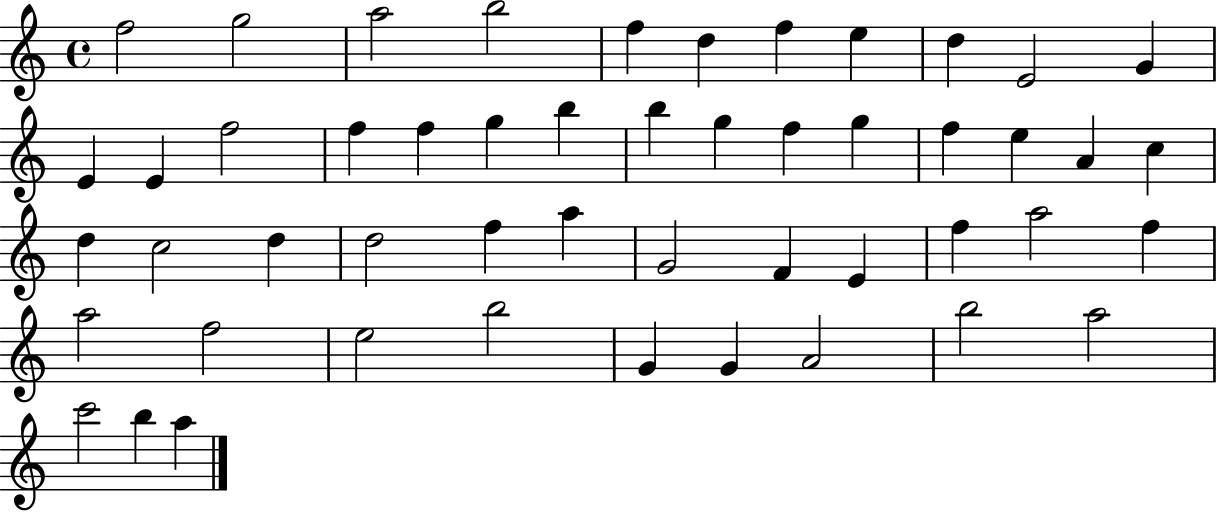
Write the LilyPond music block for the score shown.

{
  \clef treble
  \time 4/4
  \defaultTimeSignature
  \key c \major
  f''2 g''2 | a''2 b''2 | f''4 d''4 f''4 e''4 | d''4 e'2 g'4 | \break e'4 e'4 f''2 | f''4 f''4 g''4 b''4 | b''4 g''4 f''4 g''4 | f''4 e''4 a'4 c''4 | \break d''4 c''2 d''4 | d''2 f''4 a''4 | g'2 f'4 e'4 | f''4 a''2 f''4 | \break a''2 f''2 | e''2 b''2 | g'4 g'4 a'2 | b''2 a''2 | \break c'''2 b''4 a''4 | \bar "|."
}